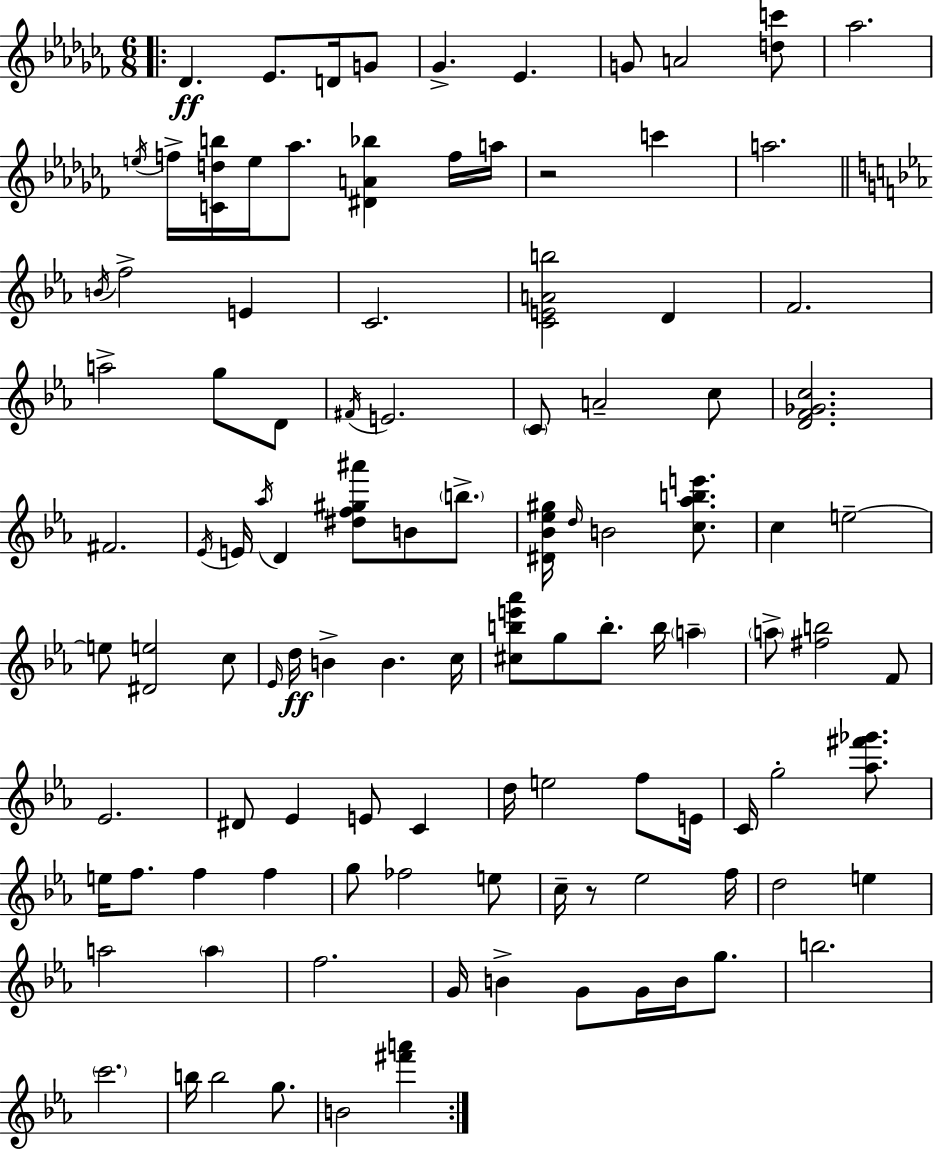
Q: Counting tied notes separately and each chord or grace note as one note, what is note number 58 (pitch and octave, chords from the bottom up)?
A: C5